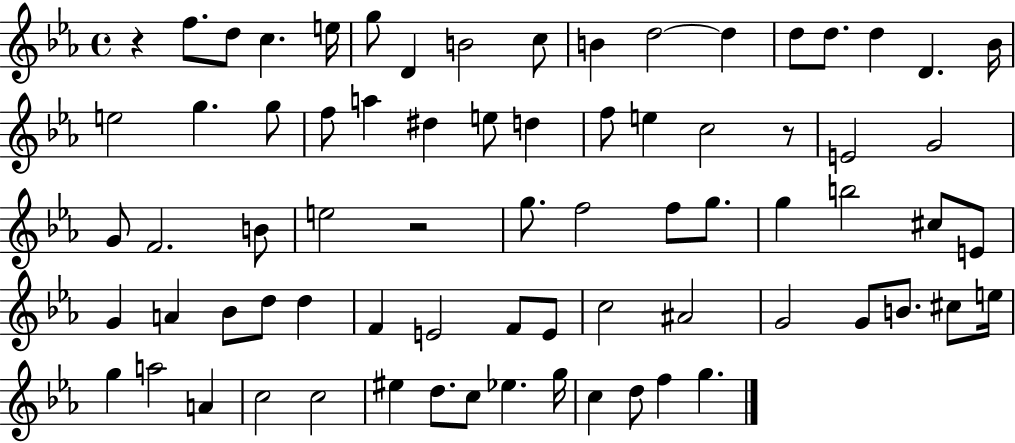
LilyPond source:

{
  \clef treble
  \time 4/4
  \defaultTimeSignature
  \key ees \major
  r4 f''8. d''8 c''4. e''16 | g''8 d'4 b'2 c''8 | b'4 d''2~ d''4 | d''8 d''8. d''4 d'4. bes'16 | \break e''2 g''4. g''8 | f''8 a''4 dis''4 e''8 d''4 | f''8 e''4 c''2 r8 | e'2 g'2 | \break g'8 f'2. b'8 | e''2 r2 | g''8. f''2 f''8 g''8. | g''4 b''2 cis''8 e'8 | \break g'4 a'4 bes'8 d''8 d''4 | f'4 e'2 f'8 e'8 | c''2 ais'2 | g'2 g'8 b'8. cis''8 e''16 | \break g''4 a''2 a'4 | c''2 c''2 | eis''4 d''8. c''8 ees''4. g''16 | c''4 d''8 f''4 g''4. | \break \bar "|."
}